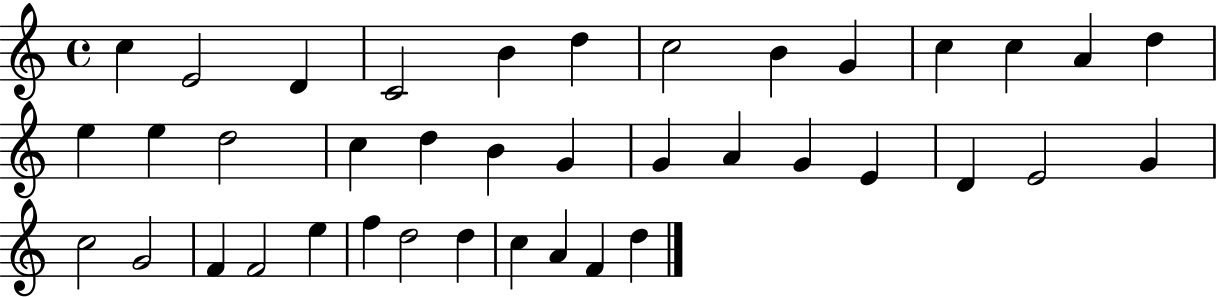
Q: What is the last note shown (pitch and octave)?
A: D5